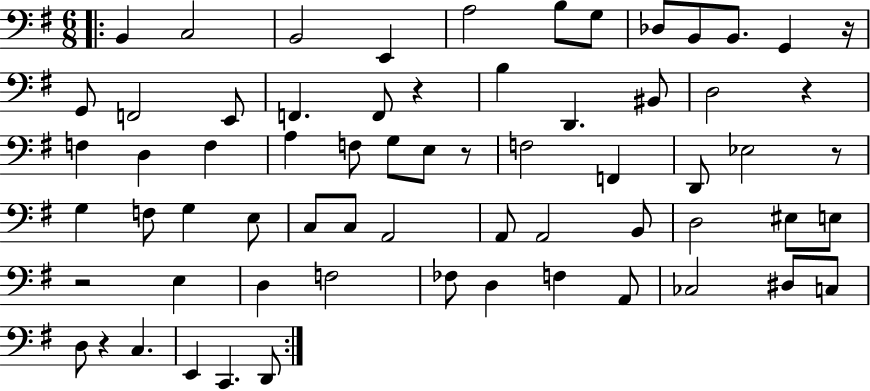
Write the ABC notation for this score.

X:1
T:
M:6/8
L:1/8
K:G clef=bass
|: B,,2 C,4 | B,,4 E,,2 | A,4 B, G, | _D, B,, B,,3/2 G,,2 z/2 |
G,, =F,,4 E,, | =F,,3 =F,, z2 | B,2 D,,3 ^B,, | D,4 z2 |
=F,2 D,2 =F,2 | A,2 =F, G, E, z | =F,4 =F,,2 | D,, _E,4 z |
G,2 =F, G,2 E, | C, C, A,,4 | A,, A,,4 B,, | D,4 ^E, =E, |
z4 E,2 | D,2 =F,4 | _F, D,2 =F,2 A,, | _C,4 ^D, =C, |
D, z2 C,3 | E,,2 C,,3 D,, :|